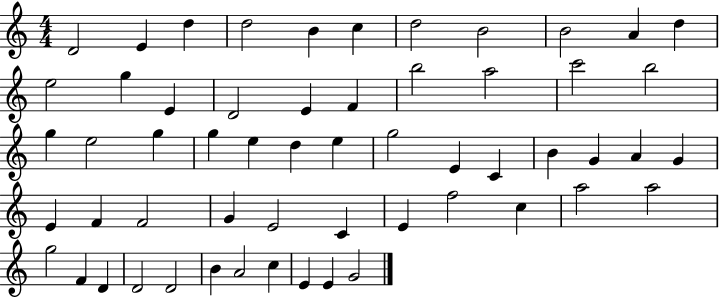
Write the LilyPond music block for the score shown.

{
  \clef treble
  \numericTimeSignature
  \time 4/4
  \key c \major
  d'2 e'4 d''4 | d''2 b'4 c''4 | d''2 b'2 | b'2 a'4 d''4 | \break e''2 g''4 e'4 | d'2 e'4 f'4 | b''2 a''2 | c'''2 b''2 | \break g''4 e''2 g''4 | g''4 e''4 d''4 e''4 | g''2 e'4 c'4 | b'4 g'4 a'4 g'4 | \break e'4 f'4 f'2 | g'4 e'2 c'4 | e'4 f''2 c''4 | a''2 a''2 | \break g''2 f'4 d'4 | d'2 d'2 | b'4 a'2 c''4 | e'4 e'4 g'2 | \break \bar "|."
}